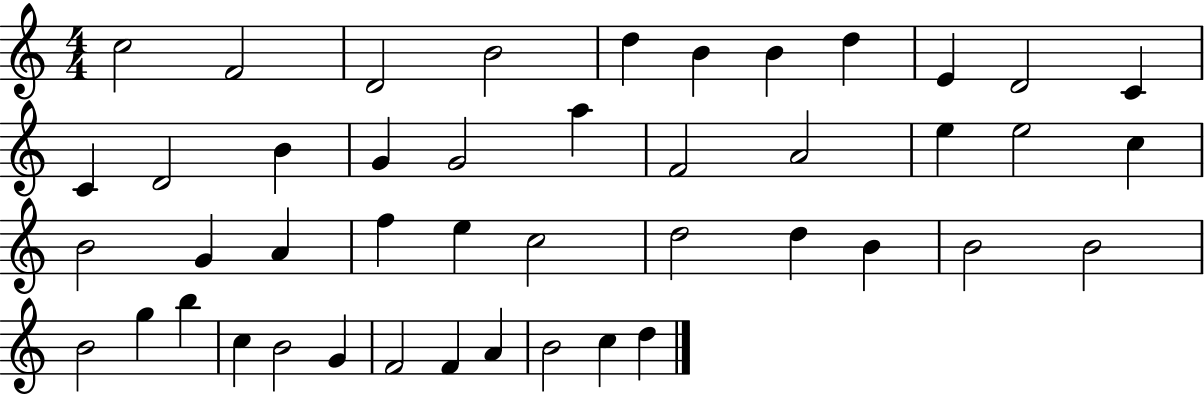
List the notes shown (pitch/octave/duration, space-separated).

C5/h F4/h D4/h B4/h D5/q B4/q B4/q D5/q E4/q D4/h C4/q C4/q D4/h B4/q G4/q G4/h A5/q F4/h A4/h E5/q E5/h C5/q B4/h G4/q A4/q F5/q E5/q C5/h D5/h D5/q B4/q B4/h B4/h B4/h G5/q B5/q C5/q B4/h G4/q F4/h F4/q A4/q B4/h C5/q D5/q